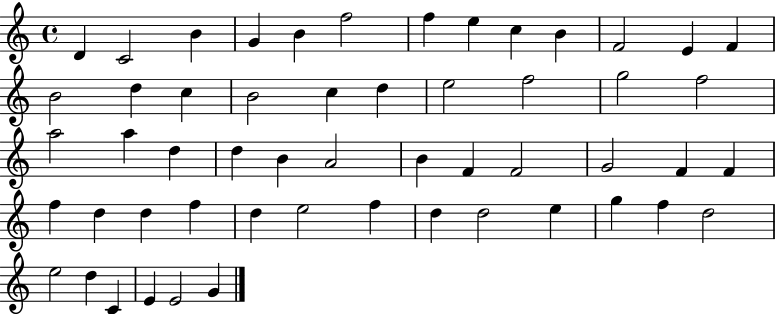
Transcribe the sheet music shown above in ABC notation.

X:1
T:
M:C
L:1/8
K:C
D2 C4 B2 | G2 B2 f4 | f2 e2 c2 B2 | F4 E2 F2 |
B4 d2 c2 | B4 c2 d2 | e4 f4 | g4 f4 |
a4 a2 d2 | d2 B2 A4 | B2 F2 F4 | G4 F2 F2 |
f2 d2 d2 f2 | d2 e4 f2 | d2 d4 e2 | g2 f2 d4 |
e4 d2 C2 | E2 E4 G2 |]